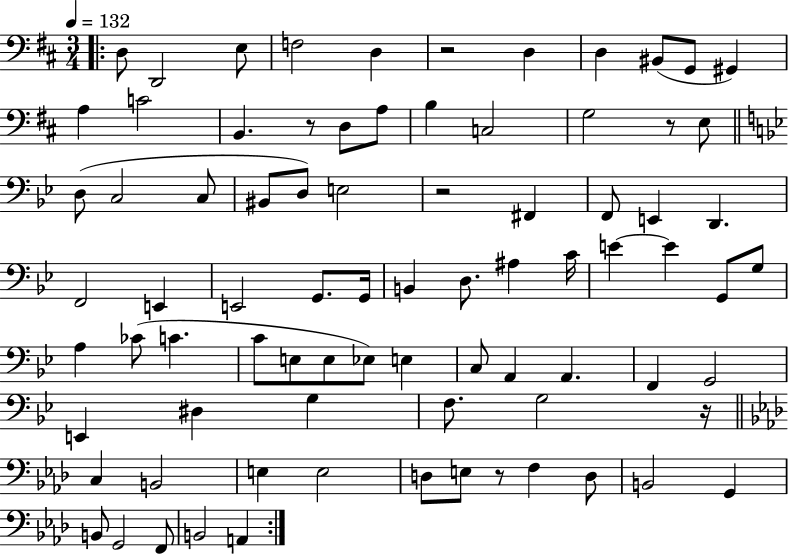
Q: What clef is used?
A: bass